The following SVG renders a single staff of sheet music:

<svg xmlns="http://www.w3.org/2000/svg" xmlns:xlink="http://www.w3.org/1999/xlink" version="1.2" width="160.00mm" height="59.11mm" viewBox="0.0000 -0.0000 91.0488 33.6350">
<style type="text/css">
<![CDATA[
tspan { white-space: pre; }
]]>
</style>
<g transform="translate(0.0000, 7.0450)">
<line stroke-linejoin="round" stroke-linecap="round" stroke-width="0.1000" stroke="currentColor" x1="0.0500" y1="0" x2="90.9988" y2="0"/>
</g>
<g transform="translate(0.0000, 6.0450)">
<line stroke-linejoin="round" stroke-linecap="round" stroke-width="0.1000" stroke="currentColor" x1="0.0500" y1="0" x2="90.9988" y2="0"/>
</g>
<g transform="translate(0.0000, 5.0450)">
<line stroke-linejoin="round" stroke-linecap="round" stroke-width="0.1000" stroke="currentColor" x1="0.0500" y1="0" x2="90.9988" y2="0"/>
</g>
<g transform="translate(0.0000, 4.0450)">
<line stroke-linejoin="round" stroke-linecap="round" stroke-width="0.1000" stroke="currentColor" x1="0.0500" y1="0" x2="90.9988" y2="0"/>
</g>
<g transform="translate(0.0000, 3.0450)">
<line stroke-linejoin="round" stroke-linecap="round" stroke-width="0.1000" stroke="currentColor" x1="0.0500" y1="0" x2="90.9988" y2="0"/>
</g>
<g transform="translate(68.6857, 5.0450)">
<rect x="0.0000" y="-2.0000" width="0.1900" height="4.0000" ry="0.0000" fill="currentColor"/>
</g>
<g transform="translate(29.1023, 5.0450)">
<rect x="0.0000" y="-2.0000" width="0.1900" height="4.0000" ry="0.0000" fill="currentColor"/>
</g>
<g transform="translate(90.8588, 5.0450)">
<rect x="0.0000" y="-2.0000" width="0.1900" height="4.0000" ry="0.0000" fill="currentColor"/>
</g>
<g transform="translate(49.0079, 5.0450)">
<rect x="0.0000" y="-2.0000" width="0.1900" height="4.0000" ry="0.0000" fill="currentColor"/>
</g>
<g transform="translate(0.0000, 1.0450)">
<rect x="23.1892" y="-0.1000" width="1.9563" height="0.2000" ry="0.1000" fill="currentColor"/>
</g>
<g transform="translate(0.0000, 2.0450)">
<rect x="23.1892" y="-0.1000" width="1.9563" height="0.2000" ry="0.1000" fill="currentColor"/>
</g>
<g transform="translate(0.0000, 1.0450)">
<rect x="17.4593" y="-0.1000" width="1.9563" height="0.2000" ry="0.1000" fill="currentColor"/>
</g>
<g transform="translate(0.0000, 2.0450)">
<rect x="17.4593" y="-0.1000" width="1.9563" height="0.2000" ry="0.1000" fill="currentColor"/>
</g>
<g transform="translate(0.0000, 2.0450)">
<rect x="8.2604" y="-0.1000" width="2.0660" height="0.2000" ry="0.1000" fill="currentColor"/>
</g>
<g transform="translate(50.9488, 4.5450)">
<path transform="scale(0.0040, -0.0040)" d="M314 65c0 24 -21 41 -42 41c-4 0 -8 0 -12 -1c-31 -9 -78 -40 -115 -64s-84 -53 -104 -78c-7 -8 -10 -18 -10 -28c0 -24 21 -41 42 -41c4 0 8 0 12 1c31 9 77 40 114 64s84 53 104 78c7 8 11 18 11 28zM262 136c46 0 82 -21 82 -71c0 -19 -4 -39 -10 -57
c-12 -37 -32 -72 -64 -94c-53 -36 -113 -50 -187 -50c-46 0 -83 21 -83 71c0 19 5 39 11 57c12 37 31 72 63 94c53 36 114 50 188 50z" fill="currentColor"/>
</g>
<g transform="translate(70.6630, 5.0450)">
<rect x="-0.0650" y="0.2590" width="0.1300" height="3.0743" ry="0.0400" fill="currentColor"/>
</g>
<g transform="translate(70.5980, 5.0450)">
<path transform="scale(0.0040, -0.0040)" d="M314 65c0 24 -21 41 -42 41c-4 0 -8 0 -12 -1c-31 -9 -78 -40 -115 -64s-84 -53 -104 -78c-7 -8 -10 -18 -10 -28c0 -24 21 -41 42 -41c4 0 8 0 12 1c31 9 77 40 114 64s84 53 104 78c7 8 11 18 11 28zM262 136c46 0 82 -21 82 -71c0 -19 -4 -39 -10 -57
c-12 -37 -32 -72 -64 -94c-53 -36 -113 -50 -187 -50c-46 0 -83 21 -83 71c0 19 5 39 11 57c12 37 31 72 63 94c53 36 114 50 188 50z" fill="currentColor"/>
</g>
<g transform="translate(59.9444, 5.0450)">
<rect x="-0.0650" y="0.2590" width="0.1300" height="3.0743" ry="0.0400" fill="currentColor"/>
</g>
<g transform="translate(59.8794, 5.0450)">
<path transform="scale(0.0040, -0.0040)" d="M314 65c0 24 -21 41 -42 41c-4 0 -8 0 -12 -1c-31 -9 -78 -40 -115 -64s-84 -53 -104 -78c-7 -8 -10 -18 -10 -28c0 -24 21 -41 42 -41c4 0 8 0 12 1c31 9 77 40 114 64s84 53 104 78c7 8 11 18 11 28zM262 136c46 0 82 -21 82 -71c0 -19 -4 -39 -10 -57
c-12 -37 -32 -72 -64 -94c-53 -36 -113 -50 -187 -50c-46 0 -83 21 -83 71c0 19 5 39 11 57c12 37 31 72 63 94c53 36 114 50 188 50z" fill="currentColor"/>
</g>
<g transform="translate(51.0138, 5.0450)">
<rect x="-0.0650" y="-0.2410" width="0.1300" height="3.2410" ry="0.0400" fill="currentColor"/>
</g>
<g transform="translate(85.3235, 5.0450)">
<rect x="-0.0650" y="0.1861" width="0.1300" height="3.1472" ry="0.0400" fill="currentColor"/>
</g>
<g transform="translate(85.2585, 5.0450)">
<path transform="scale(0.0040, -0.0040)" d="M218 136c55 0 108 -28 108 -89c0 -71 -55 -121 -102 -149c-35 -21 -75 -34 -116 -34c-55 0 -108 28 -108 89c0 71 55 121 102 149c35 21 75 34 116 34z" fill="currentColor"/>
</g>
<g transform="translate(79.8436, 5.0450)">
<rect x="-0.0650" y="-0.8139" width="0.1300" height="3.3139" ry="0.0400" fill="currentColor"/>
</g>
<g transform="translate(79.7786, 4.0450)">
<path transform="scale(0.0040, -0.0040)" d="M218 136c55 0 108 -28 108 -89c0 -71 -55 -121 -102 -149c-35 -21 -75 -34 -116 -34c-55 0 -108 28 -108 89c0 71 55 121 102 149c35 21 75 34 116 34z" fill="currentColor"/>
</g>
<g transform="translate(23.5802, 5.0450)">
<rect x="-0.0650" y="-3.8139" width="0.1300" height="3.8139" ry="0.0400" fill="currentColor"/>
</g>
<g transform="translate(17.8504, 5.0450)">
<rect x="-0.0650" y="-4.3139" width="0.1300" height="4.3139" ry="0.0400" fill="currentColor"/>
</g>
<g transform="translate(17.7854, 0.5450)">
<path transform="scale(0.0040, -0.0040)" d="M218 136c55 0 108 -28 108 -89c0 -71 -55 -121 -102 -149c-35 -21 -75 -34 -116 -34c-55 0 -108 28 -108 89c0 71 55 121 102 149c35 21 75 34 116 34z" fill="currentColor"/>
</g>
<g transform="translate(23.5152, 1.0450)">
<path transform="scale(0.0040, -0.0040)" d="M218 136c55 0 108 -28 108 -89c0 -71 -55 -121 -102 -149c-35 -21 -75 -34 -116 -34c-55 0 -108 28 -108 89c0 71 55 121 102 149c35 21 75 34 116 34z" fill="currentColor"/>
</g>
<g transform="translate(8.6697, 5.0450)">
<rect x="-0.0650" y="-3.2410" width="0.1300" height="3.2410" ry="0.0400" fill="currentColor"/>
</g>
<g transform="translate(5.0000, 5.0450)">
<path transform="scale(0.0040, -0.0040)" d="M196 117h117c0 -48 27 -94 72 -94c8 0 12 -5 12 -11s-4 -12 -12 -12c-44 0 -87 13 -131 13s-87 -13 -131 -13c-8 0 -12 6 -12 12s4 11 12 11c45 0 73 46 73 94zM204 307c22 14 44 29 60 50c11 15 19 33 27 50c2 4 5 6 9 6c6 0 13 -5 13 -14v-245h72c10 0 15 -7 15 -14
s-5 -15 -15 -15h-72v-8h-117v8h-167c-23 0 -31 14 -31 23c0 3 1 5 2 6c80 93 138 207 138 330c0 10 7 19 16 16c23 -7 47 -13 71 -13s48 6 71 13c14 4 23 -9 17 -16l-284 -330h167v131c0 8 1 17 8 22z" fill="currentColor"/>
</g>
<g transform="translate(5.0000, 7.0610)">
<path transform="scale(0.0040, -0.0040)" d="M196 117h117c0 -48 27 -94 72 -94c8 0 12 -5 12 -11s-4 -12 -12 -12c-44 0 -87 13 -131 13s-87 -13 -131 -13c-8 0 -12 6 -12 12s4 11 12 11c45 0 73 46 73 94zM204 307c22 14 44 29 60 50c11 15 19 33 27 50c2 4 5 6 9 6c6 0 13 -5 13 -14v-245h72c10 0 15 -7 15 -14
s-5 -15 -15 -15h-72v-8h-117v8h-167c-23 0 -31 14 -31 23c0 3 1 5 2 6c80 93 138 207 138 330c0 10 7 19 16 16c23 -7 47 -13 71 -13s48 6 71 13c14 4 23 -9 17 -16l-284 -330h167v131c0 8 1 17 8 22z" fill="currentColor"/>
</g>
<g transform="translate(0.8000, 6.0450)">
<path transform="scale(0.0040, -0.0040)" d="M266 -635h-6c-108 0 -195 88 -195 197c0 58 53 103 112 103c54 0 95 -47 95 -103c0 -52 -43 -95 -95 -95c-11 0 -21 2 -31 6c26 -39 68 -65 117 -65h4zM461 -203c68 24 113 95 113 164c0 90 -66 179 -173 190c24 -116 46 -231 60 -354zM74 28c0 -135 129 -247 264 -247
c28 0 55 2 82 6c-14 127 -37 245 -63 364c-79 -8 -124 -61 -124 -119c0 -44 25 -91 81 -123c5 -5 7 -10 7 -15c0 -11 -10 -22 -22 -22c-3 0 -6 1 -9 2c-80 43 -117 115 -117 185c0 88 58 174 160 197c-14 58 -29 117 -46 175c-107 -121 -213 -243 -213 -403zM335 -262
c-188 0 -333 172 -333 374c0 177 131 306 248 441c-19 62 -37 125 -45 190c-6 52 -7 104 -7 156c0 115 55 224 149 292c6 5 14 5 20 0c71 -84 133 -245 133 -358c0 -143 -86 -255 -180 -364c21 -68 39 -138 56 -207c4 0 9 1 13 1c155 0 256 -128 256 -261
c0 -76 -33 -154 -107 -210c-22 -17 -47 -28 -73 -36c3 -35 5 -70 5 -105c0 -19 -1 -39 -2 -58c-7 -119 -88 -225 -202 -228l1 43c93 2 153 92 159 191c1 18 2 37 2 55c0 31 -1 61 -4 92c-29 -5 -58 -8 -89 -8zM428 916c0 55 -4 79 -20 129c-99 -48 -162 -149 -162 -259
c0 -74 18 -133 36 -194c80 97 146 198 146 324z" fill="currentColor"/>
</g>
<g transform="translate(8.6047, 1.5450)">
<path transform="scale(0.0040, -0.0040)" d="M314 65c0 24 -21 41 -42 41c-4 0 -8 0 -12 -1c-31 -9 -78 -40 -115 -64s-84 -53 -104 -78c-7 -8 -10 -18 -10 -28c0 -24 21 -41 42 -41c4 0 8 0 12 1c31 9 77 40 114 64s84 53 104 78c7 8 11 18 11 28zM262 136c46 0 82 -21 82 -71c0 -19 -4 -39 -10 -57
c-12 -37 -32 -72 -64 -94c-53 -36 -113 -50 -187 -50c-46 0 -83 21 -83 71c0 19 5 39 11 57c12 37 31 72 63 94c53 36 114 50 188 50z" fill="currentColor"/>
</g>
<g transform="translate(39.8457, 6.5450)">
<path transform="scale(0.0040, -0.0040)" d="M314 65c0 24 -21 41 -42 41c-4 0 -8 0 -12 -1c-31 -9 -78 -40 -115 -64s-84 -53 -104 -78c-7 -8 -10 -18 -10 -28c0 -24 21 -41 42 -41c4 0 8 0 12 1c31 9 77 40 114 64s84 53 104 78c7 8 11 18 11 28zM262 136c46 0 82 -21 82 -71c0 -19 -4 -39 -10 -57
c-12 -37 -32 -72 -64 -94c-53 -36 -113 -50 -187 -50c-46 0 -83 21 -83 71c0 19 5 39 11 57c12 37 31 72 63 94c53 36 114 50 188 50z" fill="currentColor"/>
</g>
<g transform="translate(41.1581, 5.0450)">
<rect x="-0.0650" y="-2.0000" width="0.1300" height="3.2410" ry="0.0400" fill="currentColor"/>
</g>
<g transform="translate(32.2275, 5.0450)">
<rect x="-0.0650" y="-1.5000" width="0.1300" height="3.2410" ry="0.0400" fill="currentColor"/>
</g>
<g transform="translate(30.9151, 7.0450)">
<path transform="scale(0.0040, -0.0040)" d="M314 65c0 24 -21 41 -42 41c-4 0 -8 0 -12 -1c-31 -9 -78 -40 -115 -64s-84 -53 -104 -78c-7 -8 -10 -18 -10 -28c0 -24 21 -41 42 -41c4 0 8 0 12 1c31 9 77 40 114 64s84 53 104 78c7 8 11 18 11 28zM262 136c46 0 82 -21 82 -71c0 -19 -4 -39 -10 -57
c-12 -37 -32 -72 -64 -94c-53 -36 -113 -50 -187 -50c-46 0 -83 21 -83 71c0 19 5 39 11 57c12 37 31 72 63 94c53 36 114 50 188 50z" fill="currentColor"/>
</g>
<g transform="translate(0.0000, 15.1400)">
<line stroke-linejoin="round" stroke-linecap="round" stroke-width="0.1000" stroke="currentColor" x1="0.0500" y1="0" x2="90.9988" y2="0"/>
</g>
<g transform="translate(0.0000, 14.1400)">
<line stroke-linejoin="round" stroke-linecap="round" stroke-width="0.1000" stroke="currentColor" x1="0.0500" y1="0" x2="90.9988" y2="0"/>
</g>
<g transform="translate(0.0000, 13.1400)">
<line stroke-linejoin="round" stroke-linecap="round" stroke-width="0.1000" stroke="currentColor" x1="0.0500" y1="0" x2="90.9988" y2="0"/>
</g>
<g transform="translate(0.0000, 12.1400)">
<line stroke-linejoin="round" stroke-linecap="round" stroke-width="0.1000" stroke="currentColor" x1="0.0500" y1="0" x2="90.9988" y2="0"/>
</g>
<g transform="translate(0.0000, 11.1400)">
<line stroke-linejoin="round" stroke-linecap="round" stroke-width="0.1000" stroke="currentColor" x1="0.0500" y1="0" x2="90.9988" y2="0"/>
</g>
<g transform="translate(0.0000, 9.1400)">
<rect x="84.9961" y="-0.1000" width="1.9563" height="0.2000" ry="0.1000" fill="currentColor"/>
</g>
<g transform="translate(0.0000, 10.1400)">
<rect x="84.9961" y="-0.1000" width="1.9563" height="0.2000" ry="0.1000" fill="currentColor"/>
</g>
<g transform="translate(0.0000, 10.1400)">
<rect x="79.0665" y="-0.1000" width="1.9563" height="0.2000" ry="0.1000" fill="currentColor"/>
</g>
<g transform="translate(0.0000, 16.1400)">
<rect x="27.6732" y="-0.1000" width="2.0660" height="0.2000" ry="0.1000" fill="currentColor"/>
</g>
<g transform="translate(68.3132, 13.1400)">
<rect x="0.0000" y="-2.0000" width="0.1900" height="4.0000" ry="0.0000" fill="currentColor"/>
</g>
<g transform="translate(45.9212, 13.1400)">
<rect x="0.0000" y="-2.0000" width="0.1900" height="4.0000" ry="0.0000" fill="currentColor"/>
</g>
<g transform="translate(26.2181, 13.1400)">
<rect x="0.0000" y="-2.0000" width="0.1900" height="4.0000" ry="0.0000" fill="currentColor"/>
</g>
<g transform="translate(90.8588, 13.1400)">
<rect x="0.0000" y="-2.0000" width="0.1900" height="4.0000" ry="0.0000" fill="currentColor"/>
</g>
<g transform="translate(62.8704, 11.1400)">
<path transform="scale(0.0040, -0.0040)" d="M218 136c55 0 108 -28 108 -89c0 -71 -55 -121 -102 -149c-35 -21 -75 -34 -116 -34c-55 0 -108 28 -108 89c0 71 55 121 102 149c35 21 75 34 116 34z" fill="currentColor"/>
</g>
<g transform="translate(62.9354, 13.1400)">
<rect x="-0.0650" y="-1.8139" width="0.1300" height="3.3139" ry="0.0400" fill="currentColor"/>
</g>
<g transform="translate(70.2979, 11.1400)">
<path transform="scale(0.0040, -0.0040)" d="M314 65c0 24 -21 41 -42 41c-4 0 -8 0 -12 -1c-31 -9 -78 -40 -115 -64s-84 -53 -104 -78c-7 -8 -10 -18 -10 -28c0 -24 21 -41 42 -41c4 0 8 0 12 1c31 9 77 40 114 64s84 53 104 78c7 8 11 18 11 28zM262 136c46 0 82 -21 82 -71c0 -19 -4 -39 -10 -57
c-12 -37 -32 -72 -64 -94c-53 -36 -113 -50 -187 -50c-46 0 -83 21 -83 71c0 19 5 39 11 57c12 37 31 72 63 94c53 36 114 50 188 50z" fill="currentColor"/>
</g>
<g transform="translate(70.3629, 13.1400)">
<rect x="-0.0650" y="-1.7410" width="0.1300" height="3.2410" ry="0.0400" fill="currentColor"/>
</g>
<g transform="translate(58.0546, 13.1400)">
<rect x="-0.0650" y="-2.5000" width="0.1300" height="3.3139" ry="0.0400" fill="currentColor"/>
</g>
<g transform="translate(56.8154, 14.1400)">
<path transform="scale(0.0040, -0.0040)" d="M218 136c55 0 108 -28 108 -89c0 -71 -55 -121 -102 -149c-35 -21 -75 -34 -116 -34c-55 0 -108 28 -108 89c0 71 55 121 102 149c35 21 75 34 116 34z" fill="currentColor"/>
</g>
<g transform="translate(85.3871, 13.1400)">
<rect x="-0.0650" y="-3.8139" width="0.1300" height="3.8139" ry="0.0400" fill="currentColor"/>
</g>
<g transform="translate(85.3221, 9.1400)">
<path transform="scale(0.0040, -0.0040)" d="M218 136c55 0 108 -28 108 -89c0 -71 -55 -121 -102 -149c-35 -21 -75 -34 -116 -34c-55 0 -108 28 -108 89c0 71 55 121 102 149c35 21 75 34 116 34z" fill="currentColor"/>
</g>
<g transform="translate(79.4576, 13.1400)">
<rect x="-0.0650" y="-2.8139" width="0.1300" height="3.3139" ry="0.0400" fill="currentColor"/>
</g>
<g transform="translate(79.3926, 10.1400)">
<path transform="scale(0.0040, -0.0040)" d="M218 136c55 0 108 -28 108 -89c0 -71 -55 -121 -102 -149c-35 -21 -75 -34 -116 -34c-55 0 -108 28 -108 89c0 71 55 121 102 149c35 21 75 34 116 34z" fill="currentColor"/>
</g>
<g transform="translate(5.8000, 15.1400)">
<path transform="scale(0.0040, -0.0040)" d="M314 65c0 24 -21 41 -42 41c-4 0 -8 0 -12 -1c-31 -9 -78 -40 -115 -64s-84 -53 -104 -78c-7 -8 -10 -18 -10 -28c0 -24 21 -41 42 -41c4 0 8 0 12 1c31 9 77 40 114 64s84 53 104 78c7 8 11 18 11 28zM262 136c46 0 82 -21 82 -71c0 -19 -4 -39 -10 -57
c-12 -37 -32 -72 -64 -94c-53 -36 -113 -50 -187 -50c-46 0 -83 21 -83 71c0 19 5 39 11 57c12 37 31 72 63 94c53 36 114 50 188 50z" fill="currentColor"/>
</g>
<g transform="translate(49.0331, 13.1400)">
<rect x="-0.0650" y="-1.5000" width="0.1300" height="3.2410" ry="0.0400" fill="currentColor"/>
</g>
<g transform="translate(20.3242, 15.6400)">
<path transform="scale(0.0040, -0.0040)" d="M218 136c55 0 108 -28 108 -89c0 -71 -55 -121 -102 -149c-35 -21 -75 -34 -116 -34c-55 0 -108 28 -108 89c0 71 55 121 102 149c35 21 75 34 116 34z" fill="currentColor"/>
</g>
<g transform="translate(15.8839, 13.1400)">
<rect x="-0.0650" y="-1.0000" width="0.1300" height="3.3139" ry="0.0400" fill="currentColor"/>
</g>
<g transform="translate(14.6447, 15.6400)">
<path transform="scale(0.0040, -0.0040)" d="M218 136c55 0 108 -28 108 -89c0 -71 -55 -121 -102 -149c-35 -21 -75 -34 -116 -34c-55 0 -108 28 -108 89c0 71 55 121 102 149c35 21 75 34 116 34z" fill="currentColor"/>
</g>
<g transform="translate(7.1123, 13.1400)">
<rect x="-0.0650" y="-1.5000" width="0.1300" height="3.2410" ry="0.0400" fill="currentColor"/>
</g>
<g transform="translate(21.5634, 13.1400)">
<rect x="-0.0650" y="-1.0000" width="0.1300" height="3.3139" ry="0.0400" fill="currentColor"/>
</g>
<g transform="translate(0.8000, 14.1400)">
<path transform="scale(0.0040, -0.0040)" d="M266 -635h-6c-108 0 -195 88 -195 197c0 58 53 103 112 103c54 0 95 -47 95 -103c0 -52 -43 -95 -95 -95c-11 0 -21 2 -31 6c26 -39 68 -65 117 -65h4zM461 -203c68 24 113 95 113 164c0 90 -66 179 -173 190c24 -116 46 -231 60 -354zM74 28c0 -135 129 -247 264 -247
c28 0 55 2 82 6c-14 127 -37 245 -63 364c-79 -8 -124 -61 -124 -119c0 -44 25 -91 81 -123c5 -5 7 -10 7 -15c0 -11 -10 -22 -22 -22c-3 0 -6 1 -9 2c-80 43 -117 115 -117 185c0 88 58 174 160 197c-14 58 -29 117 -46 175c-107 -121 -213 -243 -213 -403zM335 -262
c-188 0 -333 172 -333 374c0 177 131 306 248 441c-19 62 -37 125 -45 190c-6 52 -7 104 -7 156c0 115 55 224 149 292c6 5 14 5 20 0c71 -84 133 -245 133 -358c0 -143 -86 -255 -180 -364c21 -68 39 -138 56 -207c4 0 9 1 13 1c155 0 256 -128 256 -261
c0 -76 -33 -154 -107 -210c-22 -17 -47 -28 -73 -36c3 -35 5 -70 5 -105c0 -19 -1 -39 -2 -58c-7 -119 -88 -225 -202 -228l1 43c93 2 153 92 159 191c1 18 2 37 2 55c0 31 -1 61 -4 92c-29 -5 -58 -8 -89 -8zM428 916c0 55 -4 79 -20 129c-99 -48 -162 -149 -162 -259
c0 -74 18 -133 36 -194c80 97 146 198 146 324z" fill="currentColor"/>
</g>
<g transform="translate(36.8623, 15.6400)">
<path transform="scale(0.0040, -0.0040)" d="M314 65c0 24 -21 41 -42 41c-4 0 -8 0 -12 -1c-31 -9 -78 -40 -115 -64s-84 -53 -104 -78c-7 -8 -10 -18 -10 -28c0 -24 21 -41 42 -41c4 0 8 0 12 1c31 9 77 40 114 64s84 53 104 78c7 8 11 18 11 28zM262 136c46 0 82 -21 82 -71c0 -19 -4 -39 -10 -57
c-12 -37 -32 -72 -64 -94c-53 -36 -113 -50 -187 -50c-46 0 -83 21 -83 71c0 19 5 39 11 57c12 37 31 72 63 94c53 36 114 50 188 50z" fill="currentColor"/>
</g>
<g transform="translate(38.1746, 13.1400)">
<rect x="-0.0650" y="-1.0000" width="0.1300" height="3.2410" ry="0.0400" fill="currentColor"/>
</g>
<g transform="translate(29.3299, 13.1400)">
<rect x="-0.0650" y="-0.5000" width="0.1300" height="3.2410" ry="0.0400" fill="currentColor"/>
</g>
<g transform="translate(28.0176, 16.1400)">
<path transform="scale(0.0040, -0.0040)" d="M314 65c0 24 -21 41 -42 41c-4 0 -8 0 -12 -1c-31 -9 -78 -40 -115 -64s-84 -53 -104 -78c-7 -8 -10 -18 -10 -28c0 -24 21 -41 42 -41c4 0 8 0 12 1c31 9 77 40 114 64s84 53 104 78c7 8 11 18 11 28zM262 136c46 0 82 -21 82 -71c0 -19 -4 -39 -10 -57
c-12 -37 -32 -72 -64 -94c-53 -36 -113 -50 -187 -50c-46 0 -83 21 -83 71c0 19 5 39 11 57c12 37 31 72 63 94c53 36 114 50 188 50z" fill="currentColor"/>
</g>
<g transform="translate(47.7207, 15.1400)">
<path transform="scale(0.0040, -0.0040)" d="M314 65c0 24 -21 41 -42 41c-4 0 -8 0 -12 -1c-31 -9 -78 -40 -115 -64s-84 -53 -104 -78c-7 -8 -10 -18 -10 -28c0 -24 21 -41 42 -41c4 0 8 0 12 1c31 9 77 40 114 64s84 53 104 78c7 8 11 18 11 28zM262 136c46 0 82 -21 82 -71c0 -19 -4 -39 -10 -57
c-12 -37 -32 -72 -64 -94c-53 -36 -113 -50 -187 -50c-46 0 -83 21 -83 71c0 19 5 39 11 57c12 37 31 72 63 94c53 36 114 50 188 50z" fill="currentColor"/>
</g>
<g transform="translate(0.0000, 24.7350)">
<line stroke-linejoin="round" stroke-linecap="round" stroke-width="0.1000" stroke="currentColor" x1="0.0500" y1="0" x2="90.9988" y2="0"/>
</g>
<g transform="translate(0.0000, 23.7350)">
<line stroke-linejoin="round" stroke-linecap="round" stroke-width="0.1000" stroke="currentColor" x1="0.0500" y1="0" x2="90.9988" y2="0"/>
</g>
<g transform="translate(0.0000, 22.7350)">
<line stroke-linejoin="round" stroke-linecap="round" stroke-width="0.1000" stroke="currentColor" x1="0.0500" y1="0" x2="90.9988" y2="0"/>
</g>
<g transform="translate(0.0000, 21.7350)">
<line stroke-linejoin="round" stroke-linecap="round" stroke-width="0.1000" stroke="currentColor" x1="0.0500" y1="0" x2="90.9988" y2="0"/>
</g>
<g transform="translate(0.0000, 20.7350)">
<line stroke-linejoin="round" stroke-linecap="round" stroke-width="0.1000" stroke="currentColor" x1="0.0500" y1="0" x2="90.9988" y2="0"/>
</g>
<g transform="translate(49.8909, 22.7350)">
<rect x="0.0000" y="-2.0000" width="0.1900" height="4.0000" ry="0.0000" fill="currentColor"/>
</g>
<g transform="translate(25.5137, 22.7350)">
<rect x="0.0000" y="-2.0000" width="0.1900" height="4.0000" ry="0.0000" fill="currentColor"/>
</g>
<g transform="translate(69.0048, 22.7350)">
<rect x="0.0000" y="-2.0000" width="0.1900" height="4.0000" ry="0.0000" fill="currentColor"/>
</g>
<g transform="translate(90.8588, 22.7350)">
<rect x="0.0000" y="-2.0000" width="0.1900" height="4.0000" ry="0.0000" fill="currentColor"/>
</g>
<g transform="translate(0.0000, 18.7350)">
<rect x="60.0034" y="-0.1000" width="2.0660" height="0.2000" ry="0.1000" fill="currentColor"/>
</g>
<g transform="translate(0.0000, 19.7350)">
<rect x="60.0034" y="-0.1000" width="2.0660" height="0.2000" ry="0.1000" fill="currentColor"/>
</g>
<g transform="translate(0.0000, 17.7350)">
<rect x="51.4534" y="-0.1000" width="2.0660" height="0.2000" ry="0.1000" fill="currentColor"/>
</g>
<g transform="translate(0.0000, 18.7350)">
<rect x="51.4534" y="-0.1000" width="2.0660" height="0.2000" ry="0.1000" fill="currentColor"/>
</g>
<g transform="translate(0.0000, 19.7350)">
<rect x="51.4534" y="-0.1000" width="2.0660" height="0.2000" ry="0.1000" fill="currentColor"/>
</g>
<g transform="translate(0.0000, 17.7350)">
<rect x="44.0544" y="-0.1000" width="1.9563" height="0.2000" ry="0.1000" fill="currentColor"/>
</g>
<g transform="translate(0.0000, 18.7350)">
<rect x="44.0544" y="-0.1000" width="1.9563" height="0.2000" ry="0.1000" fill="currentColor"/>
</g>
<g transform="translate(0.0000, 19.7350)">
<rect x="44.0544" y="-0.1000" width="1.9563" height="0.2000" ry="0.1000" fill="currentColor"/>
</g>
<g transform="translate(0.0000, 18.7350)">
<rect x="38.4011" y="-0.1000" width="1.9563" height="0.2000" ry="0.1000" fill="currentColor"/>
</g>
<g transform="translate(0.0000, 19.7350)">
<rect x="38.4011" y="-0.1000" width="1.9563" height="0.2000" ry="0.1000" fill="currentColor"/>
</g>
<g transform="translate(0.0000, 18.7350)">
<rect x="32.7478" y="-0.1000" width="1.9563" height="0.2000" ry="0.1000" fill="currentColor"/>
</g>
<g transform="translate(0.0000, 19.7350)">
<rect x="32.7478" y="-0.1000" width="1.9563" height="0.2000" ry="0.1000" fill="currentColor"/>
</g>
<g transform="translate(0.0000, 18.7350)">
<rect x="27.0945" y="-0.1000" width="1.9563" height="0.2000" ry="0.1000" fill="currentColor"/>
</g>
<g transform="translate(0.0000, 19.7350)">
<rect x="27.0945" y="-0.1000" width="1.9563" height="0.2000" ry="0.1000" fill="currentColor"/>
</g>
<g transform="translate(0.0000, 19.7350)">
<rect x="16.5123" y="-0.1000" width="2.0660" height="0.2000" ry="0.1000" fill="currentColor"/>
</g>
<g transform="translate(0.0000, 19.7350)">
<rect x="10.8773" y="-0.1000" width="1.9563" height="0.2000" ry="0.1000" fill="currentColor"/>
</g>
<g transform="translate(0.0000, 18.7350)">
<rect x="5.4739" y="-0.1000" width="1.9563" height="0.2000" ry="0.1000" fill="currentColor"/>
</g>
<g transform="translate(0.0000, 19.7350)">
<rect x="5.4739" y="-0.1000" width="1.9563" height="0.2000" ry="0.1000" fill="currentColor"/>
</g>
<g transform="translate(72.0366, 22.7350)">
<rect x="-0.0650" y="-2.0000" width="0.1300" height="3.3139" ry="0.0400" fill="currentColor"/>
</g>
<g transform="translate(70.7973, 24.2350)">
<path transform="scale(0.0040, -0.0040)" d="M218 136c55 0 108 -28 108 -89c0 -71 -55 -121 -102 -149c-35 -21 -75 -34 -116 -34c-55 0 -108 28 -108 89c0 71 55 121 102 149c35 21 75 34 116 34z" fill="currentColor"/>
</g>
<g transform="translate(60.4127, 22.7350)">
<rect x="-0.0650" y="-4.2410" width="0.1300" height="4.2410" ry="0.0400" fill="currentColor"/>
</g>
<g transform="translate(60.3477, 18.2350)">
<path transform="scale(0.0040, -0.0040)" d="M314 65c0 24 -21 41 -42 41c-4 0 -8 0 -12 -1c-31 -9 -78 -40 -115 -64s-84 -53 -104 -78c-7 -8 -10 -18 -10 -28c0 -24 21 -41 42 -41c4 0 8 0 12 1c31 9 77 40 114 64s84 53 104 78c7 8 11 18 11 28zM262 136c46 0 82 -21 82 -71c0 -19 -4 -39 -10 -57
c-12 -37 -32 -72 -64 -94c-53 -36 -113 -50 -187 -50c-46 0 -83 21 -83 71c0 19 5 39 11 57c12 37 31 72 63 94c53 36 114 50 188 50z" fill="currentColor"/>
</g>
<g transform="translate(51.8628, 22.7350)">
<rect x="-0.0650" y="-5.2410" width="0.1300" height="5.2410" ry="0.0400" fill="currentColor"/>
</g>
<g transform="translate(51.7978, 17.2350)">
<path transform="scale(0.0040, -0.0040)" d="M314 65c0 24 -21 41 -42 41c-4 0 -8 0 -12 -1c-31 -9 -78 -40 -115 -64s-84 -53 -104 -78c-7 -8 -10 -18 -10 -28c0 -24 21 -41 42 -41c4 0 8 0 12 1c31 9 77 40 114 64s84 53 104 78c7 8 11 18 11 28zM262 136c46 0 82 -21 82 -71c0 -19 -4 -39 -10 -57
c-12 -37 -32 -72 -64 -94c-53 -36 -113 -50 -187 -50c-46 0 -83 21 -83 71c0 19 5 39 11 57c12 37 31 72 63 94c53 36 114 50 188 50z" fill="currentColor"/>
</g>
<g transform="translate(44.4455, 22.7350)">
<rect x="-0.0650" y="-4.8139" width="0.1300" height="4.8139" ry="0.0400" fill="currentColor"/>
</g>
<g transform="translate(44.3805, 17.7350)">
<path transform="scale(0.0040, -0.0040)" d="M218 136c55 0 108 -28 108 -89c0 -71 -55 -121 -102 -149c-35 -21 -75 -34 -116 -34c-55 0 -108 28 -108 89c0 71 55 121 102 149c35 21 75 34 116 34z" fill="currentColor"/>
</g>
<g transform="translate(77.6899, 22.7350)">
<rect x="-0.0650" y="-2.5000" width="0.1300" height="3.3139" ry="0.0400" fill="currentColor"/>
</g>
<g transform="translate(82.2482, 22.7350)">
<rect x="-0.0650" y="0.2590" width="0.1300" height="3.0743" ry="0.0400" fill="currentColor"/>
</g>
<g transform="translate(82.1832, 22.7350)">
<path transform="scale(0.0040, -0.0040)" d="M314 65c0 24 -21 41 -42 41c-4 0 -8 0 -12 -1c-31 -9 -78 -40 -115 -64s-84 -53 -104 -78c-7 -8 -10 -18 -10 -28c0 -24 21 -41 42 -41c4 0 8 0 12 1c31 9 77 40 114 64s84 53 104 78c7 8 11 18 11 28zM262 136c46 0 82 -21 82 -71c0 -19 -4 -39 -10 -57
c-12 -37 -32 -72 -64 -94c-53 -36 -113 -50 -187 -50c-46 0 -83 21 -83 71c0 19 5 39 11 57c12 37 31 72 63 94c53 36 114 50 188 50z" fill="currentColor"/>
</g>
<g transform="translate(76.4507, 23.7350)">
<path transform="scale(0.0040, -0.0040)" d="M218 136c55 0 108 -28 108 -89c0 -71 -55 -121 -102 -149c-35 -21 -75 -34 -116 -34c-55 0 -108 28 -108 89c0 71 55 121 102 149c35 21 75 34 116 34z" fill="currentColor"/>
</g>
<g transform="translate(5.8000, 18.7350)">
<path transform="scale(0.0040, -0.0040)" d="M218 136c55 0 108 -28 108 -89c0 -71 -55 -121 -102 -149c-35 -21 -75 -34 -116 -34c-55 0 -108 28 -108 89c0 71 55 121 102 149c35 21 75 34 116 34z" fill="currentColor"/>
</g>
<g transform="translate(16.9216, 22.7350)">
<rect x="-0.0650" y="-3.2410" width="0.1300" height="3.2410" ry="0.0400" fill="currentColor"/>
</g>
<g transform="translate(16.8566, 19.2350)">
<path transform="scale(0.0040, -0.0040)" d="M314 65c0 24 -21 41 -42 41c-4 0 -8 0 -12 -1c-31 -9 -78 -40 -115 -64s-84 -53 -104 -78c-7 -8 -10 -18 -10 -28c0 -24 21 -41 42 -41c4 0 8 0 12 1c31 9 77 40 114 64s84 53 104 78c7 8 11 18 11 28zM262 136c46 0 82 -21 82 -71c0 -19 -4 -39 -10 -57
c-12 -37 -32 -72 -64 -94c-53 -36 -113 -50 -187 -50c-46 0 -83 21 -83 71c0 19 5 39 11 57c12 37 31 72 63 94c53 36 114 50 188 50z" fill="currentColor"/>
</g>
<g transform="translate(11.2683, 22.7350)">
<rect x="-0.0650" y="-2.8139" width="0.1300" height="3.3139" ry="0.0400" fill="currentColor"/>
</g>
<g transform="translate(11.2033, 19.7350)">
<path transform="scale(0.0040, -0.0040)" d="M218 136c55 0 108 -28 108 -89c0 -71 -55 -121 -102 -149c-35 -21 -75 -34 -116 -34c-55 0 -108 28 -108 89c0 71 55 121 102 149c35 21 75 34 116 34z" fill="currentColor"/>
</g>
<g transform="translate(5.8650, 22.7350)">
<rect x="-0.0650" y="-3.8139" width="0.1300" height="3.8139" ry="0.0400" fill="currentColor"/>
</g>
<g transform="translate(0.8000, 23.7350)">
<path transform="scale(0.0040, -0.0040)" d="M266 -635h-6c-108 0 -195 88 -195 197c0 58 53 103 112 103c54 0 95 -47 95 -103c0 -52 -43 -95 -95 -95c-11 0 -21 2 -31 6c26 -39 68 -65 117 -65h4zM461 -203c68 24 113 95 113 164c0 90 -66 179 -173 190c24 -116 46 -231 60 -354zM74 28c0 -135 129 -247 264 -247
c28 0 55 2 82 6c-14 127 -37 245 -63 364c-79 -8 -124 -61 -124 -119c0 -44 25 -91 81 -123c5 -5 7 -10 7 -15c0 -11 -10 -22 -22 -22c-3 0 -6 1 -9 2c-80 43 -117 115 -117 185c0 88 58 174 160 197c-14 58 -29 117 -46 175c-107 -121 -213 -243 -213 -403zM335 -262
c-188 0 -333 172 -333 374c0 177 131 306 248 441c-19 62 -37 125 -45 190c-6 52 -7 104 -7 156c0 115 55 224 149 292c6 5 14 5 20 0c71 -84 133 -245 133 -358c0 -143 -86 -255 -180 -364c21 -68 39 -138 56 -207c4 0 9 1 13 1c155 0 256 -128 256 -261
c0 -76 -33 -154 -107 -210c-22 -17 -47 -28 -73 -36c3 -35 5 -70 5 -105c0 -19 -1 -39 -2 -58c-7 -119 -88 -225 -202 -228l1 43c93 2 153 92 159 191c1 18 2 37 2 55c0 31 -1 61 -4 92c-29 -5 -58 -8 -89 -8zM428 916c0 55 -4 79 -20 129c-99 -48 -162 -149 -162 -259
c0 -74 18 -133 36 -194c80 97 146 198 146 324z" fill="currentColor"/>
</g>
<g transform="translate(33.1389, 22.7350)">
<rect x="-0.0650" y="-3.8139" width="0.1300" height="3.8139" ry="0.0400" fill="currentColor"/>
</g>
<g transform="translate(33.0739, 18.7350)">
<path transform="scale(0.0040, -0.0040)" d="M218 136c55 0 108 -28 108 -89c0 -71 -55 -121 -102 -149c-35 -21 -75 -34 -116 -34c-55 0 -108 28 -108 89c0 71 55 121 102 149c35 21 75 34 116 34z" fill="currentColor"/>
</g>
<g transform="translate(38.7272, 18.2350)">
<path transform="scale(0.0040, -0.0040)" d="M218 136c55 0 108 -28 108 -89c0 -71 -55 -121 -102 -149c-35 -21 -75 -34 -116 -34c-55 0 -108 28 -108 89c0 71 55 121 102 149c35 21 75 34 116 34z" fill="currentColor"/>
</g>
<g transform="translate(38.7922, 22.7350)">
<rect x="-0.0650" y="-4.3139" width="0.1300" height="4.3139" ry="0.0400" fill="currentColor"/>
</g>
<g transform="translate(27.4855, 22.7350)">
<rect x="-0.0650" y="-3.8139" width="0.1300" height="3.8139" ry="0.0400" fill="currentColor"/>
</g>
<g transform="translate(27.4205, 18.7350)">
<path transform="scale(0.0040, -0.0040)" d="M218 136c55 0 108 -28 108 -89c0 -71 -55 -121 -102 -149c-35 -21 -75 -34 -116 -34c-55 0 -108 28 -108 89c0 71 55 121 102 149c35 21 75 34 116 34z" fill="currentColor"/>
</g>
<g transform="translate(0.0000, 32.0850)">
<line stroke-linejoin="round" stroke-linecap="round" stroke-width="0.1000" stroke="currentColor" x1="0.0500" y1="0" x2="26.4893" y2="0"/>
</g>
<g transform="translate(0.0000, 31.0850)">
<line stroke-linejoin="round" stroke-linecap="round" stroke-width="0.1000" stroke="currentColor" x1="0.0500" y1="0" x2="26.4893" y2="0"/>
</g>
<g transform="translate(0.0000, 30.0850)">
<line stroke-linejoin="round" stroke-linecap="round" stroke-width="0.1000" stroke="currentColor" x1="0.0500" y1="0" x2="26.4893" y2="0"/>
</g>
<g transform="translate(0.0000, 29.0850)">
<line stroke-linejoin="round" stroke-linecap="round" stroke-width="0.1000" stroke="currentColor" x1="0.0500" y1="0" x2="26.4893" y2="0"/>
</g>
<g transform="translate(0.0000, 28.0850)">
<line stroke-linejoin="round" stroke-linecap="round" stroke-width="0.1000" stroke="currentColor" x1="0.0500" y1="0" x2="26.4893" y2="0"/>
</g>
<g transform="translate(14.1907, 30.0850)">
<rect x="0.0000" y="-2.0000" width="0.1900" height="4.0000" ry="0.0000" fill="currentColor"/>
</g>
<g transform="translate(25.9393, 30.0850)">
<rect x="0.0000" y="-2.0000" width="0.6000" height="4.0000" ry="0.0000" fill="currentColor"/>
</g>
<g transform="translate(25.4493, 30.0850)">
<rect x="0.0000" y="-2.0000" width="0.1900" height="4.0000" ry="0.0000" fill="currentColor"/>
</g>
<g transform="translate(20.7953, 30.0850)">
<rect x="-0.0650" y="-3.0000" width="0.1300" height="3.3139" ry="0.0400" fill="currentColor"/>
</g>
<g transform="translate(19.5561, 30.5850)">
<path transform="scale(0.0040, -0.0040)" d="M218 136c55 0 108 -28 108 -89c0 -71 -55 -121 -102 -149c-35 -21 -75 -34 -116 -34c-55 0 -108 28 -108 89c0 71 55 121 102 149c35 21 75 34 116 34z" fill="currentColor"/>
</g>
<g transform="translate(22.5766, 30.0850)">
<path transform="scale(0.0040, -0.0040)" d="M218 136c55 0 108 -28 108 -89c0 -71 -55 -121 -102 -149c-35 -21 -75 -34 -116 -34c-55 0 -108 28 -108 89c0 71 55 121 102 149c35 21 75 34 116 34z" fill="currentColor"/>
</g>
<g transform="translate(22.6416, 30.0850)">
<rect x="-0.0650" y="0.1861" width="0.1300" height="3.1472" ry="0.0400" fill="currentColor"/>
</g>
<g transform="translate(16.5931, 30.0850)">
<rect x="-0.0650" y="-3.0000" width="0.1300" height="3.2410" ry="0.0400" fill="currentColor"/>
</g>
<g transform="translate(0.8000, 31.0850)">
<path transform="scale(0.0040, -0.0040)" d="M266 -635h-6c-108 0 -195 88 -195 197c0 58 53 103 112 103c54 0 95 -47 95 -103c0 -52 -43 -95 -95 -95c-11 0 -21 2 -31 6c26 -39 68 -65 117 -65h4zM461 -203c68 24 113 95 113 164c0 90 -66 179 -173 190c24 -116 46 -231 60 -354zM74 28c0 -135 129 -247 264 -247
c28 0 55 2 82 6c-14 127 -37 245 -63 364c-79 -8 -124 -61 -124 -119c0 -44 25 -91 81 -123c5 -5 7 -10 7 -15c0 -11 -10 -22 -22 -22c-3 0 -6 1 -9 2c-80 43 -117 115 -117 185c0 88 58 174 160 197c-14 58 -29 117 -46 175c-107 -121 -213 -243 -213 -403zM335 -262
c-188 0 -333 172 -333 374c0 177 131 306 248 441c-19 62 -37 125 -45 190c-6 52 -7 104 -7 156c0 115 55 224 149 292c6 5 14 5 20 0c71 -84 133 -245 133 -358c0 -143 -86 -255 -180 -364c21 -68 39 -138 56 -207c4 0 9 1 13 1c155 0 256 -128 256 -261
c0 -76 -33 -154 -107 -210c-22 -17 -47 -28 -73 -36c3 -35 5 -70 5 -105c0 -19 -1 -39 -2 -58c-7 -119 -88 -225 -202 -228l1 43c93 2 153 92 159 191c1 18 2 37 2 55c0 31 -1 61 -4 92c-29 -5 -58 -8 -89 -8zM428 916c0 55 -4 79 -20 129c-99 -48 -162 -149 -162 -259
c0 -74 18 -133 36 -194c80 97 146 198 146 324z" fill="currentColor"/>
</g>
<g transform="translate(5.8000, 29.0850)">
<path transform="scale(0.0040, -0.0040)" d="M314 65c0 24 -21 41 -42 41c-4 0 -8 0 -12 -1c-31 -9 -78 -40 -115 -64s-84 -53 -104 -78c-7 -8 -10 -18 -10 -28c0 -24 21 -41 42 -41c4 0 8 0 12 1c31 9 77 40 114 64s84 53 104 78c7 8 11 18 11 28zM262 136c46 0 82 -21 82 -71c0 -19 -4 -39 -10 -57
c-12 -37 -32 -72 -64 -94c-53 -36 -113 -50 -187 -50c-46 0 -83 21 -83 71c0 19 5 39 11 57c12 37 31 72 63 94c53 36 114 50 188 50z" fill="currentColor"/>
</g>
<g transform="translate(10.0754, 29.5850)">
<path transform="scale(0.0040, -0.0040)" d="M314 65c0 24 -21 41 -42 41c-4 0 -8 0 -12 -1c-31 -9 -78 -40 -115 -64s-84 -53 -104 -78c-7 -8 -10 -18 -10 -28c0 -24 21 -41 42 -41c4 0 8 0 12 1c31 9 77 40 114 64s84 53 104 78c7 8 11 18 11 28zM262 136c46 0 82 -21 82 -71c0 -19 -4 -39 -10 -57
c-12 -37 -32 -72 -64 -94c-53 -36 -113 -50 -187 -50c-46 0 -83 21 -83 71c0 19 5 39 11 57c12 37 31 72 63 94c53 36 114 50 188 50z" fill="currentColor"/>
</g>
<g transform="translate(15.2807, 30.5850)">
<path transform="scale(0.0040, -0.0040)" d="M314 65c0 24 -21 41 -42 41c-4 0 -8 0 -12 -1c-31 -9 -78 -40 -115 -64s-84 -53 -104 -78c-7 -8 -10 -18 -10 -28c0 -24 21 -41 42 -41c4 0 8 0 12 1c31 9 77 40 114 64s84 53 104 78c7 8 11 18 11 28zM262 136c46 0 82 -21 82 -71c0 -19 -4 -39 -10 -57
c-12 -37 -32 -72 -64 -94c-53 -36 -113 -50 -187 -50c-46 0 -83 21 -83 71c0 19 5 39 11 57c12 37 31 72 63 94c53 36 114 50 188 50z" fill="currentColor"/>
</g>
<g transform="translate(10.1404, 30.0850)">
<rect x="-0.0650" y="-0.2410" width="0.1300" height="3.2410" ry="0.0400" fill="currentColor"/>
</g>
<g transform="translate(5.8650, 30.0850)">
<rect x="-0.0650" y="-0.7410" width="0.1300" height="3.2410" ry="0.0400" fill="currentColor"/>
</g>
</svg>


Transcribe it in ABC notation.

X:1
T:
M:4/4
L:1/8
K:C
b4 d'2 c'2 | E4 F4 | c4 B4 | B4 d2 B2 |
E4 D2 D2 | C4 D4 | E4 G2 f2 | f4 a2 c'2 |
c'2 a2 b4 | c'2 c'2 d'2 e'2 | f'4 d'4 | F2 G2 B4 |
d4 c4 | A4 A2 B2 |]